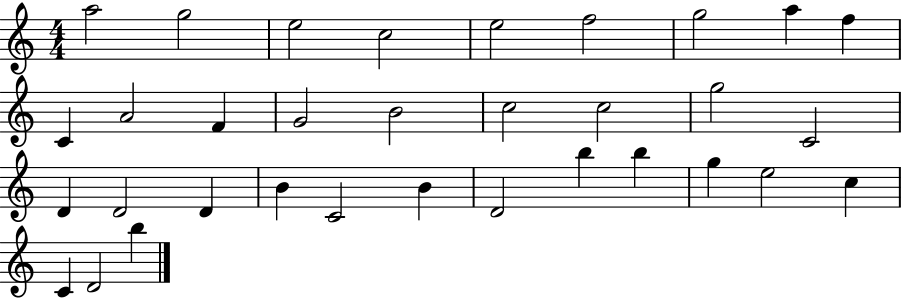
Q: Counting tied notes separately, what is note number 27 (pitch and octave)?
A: B5